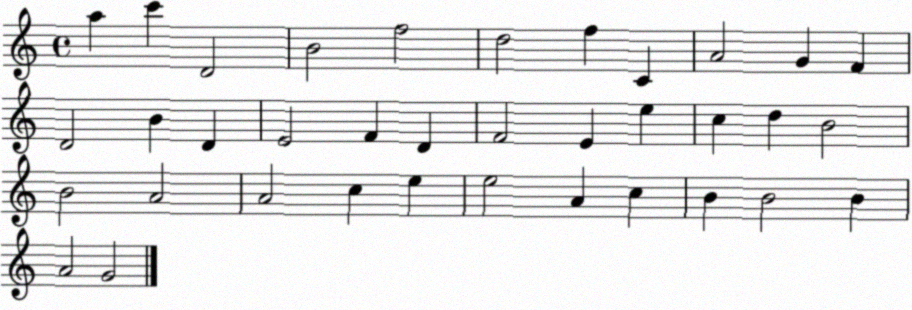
X:1
T:
M:C
L:1/8
K:C
a2 c'2 D4 | B4 f4 | d4 f2 C2 | A4 G2 F2 |
D4 B2 D2 | E4 F2 D2 | F4 E2 e2 | c2 d2 B4 |
B4 A4 | A4 c2 e2 | e4 A2 c2 | B2 B4 B2 |
A4 G4 |]